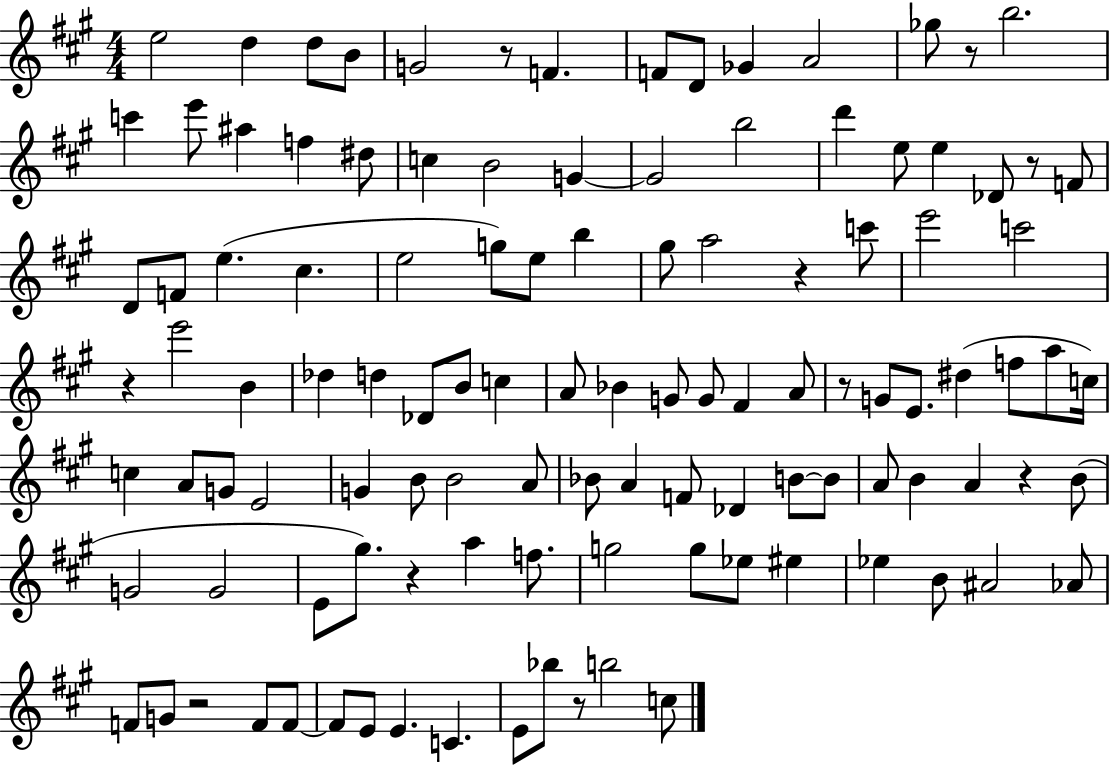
E5/h D5/q D5/e B4/e G4/h R/e F4/q. F4/e D4/e Gb4/q A4/h Gb5/e R/e B5/h. C6/q E6/e A#5/q F5/q D#5/e C5/q B4/h G4/q G4/h B5/h D6/q E5/e E5/q Db4/e R/e F4/e D4/e F4/e E5/q. C#5/q. E5/h G5/e E5/e B5/q G#5/e A5/h R/q C6/e E6/h C6/h R/q E6/h B4/q Db5/q D5/q Db4/e B4/e C5/q A4/e Bb4/q G4/e G4/e F#4/q A4/e R/e G4/e E4/e. D#5/q F5/e A5/e C5/s C5/q A4/e G4/e E4/h G4/q B4/e B4/h A4/e Bb4/e A4/q F4/e Db4/q B4/e B4/e A4/e B4/q A4/q R/q B4/e G4/h G4/h E4/e G#5/e. R/q A5/q F5/e. G5/h G5/e Eb5/e E#5/q Eb5/q B4/e A#4/h Ab4/e F4/e G4/e R/h F4/e F4/e F4/e E4/e E4/q. C4/q. E4/e Bb5/e R/e B5/h C5/e